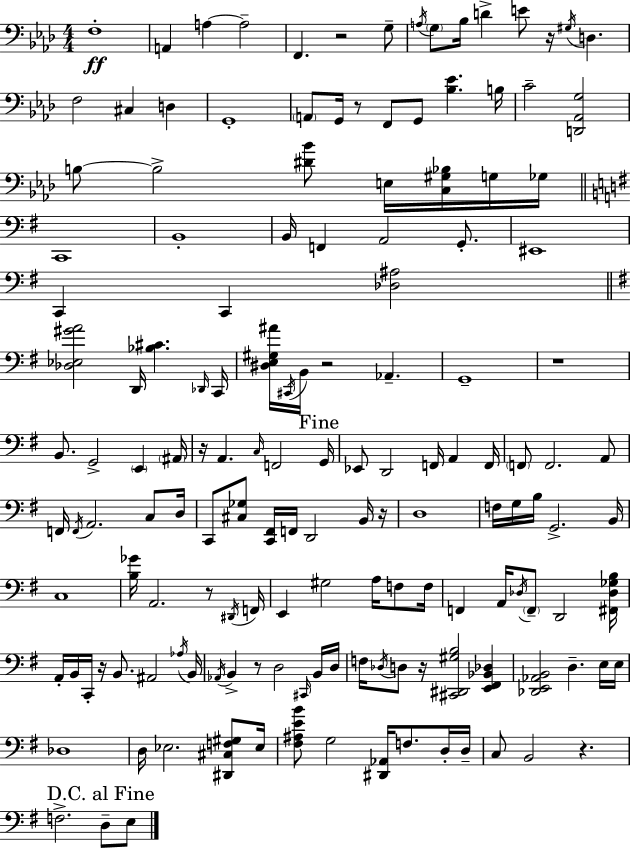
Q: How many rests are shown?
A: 12